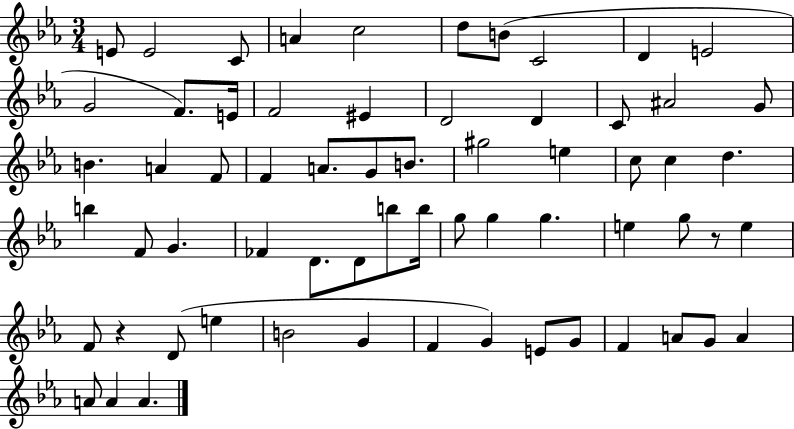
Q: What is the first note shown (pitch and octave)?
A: E4